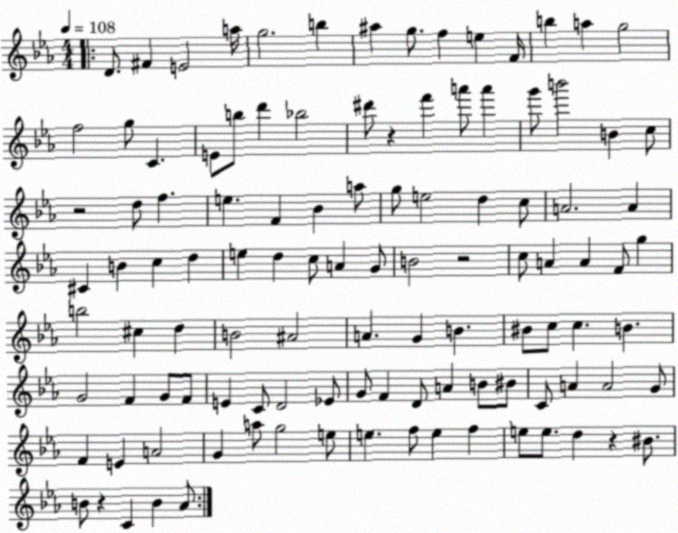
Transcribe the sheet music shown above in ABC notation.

X:1
T:
M:4/4
L:1/8
Q:1/4=108
K:Eb
|: D3/2 ^F2 =E4 =a/2 | g6 =b2 | ^a2 g3/2 f2 =e2 F/2 | =b2 =a2 g4 |
f4 g C3 | =E =b d'2 _b4 | ^d' z2 f'2 =a' =a'2 | g' =b'4 =B2 c |
z4 d f3 | =e3 F2 B2 =a | g =e4 d2 c | =A6 =A2 |
^C2 =B2 =c2 d2 | =e2 d2 c =A2 G | =B4 z4 | c =A2 =A2 F g2 |
=b4 ^c2 d2 | =B4 ^A4 | =A3 G2 =B3 | ^B c c3 =B3 |
G4 F2 G F | =E2 C D4 _E | G F2 D =A2 =B ^B | C =A2 =A4 G |
F2 =E2 =A4 | G2 =a g4 =e | =e3 f =e2 f2 | =e =e3/2 d2 z2 ^B3/2 |
=B z2 C2 =B2 A :|